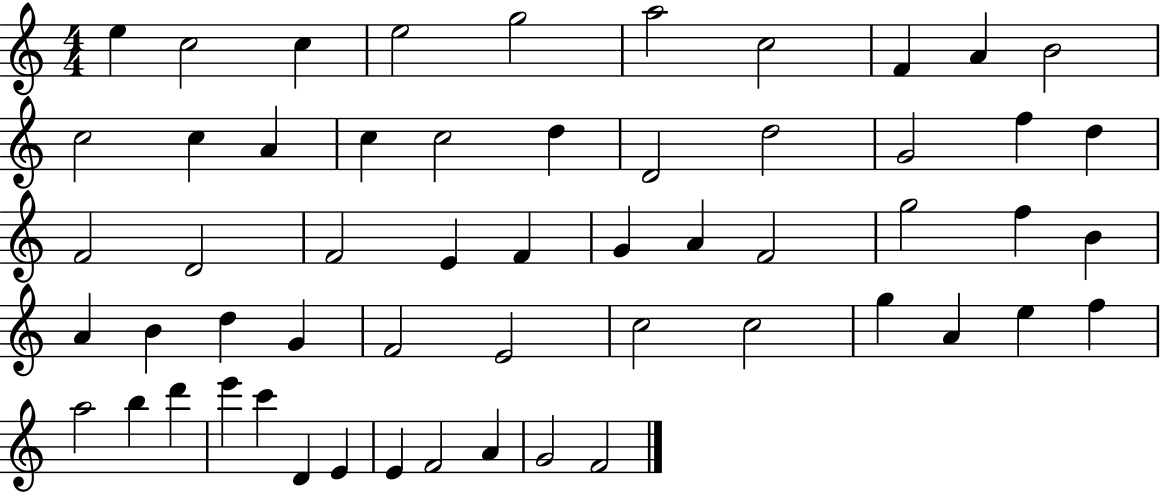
E5/q C5/h C5/q E5/h G5/h A5/h C5/h F4/q A4/q B4/h C5/h C5/q A4/q C5/q C5/h D5/q D4/h D5/h G4/h F5/q D5/q F4/h D4/h F4/h E4/q F4/q G4/q A4/q F4/h G5/h F5/q B4/q A4/q B4/q D5/q G4/q F4/h E4/h C5/h C5/h G5/q A4/q E5/q F5/q A5/h B5/q D6/q E6/q C6/q D4/q E4/q E4/q F4/h A4/q G4/h F4/h